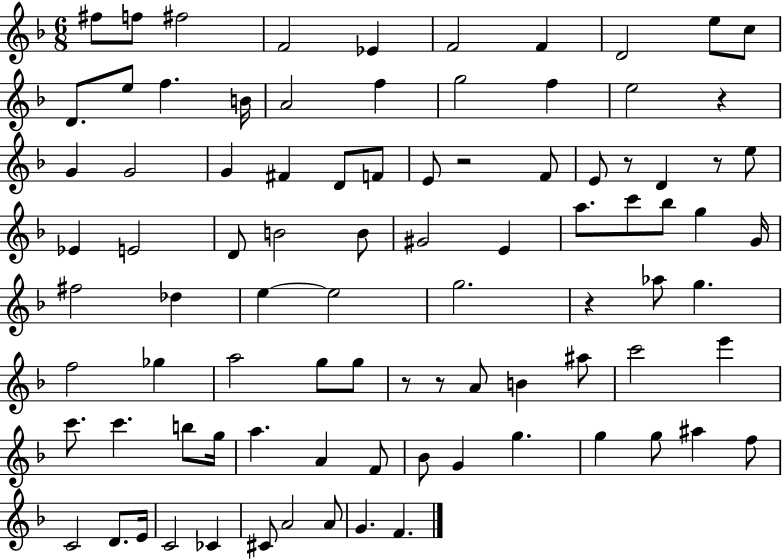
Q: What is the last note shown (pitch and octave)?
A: F4